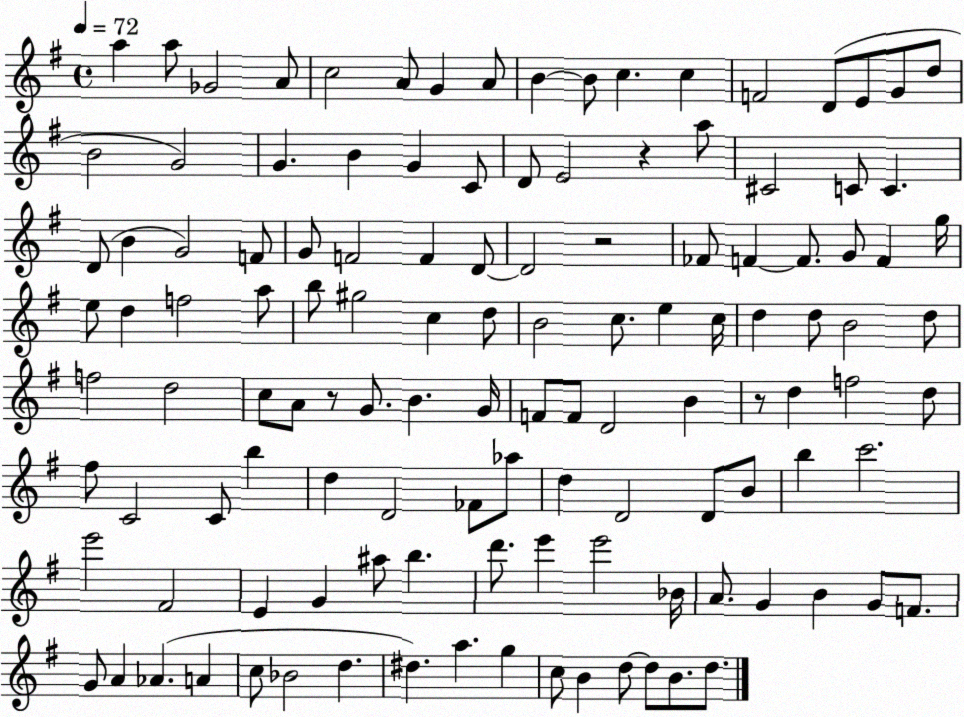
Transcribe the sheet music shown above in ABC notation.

X:1
T:
M:C
L:1/8
Q:1/4=72
K:G
a2 a _G4 A | c4 A G2 A | B2- B c3 c2 | =F4 (D E G d |
B4 G4) | G3 B2 G2 C | D E4 z2 a | ^C4 =C =C3 |
(D B2 G4) =F | G =F4 =F2 D- | D4 z4 | _F =F2- =F3/2 G =F2 g/2 |
e d2 =f4 a | b ^g4 c2 d | B4 c3/2 e2 c/2 | d2 d B4 d |
=f4 d4 | c A z G3/2 B3 G/2 | =F =F D4 B2 | z d2 =f4 d |
f C4 C b2 | d2 D4 _F _a | d2 D4 D B | b2 c'6 |
e'4 F4 | E2 G2 ^a b3 | d'3/2 e'2 e'4 _B/2 | A3/2 G2 B2 G =F3/2 |
G A2 (_A3 =A2 | c _B4 d3 | ^d3) a3 g2 | c B2 d- d B3/2 d3/2 |]